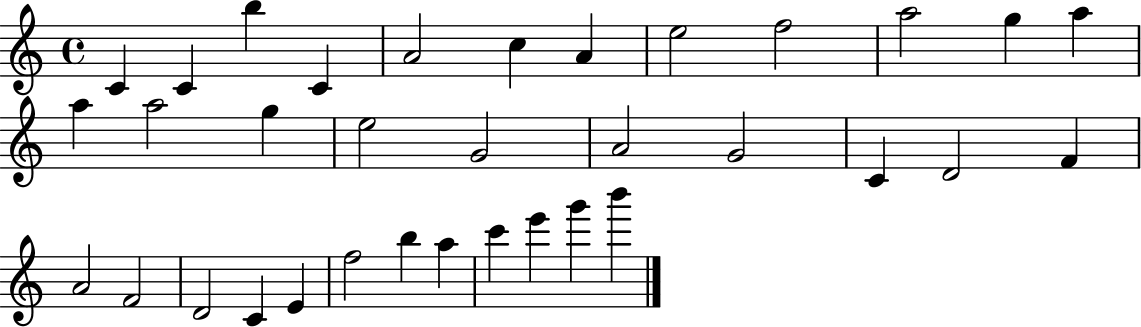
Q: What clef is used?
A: treble